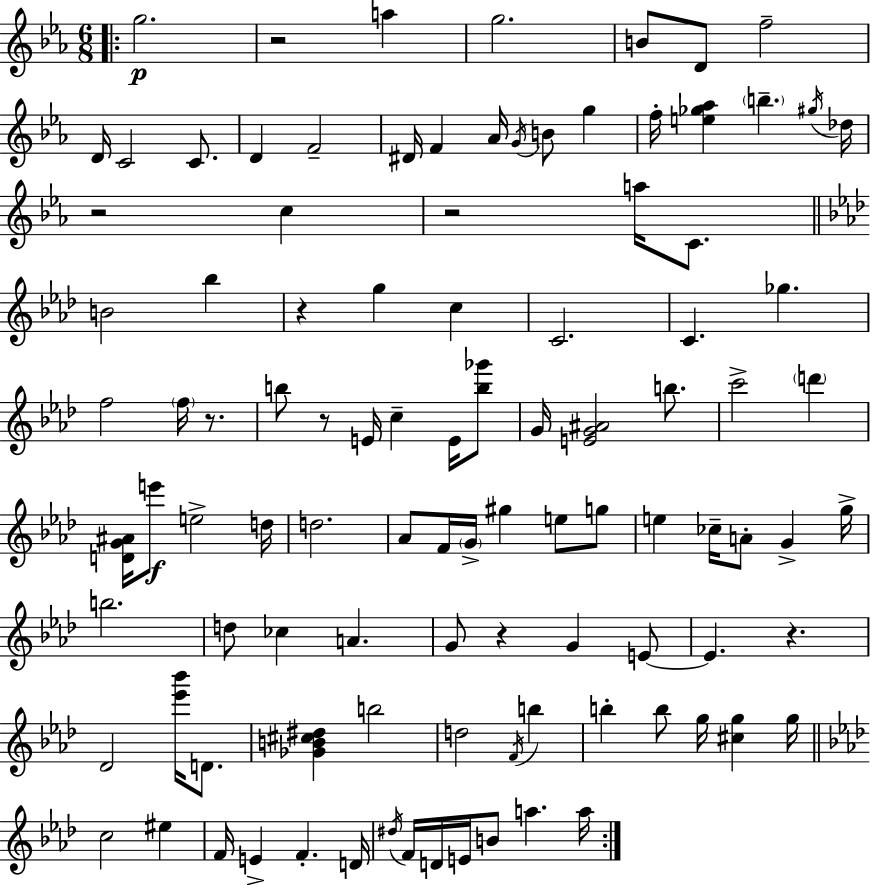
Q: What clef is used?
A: treble